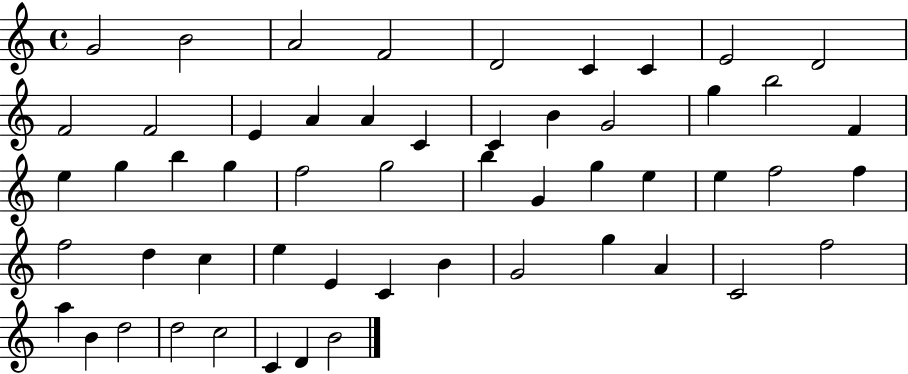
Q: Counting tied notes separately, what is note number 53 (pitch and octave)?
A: D4